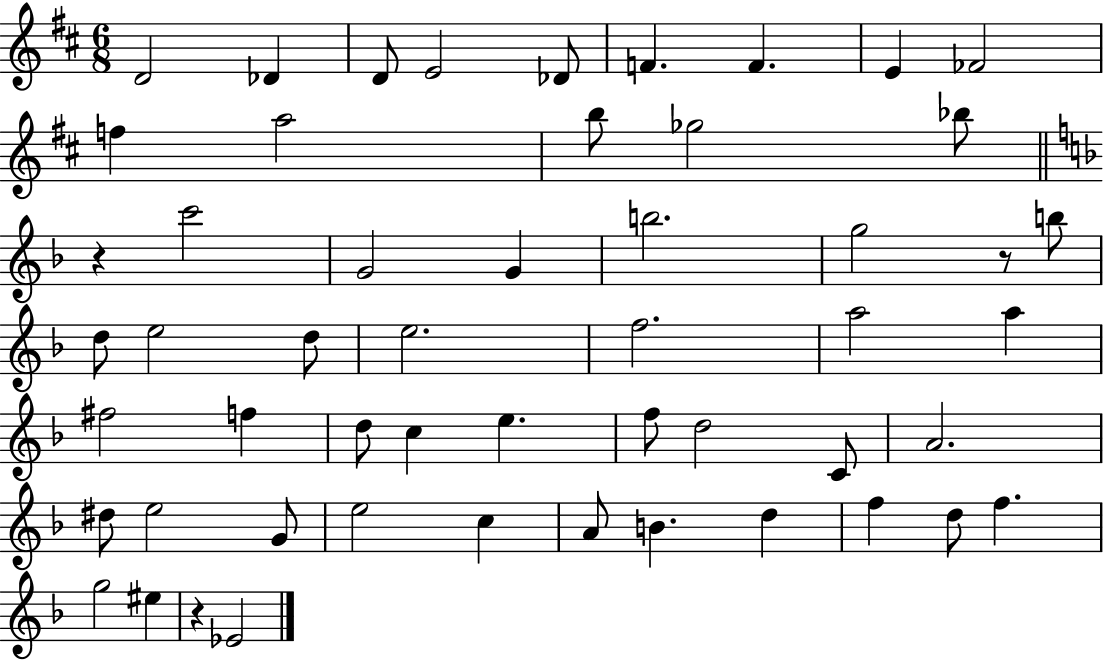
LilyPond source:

{
  \clef treble
  \numericTimeSignature
  \time 6/8
  \key d \major
  d'2 des'4 | d'8 e'2 des'8 | f'4. f'4. | e'4 fes'2 | \break f''4 a''2 | b''8 ges''2 bes''8 | \bar "||" \break \key d \minor r4 c'''2 | g'2 g'4 | b''2. | g''2 r8 b''8 | \break d''8 e''2 d''8 | e''2. | f''2. | a''2 a''4 | \break fis''2 f''4 | d''8 c''4 e''4. | f''8 d''2 c'8 | a'2. | \break dis''8 e''2 g'8 | e''2 c''4 | a'8 b'4. d''4 | f''4 d''8 f''4. | \break g''2 eis''4 | r4 ees'2 | \bar "|."
}